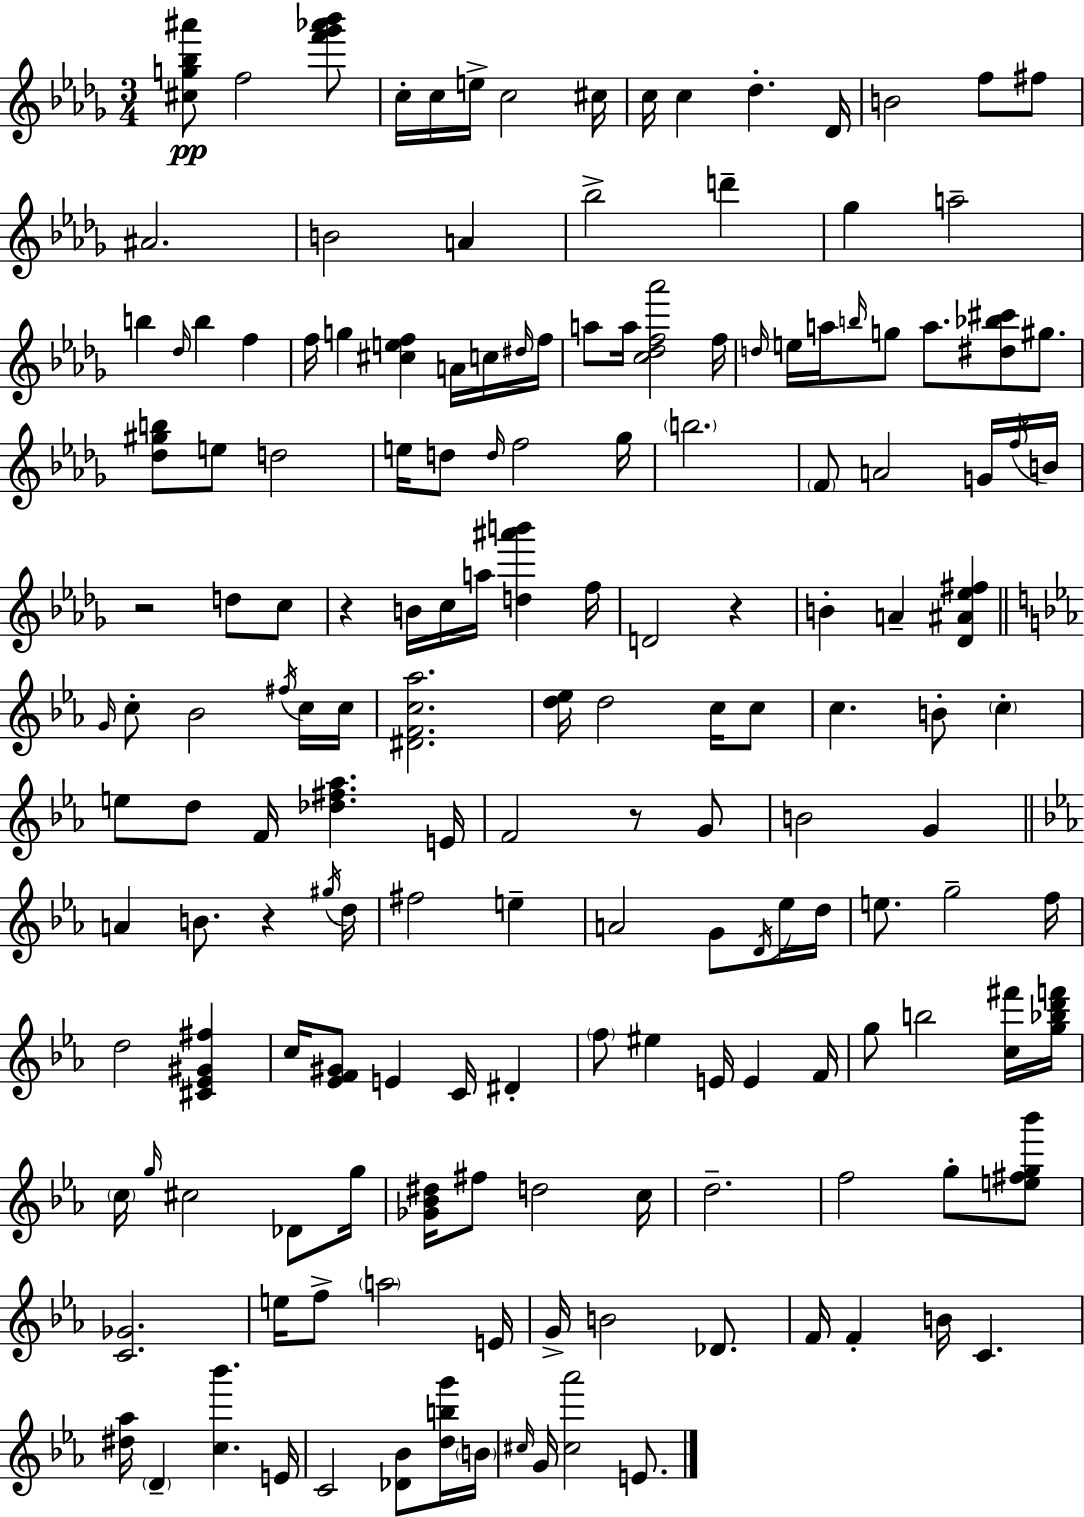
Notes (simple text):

[C#5,G5,Bb5,A#6]/e F5/h [F6,Gb6,Ab6,Bb6]/e C5/s C5/s E5/s C5/h C#5/s C5/s C5/q Db5/q. Db4/s B4/h F5/e F#5/e A#4/h. B4/h A4/q Bb5/h D6/q Gb5/q A5/h B5/q {Db5/s} B5/q F5/q F5/s G5/q [C#5,E5,F5]/q A4/s C5/s {D#5/s} F5/s A5/e A5/s [C5,Db5,F5,Ab6]/h F5/s {D5/s} E5/s A5/s {B5/s} G5/e A5/e. [D#5,Bb5,C#6]/e G#5/e. [Db5,G#5,B5]/e E5/e D5/h E5/s D5/e {D5/s} F5/h Gb5/s B5/h. F4/e A4/h G4/s {F5/s} B4/s R/h D5/e C5/e R/q B4/s C5/s A5/s [D5,A#6,B6]/q F5/s D4/h R/q B4/q A4/q [Db4,A#4,Eb5,F#5]/q {G4/s} C5/e Bb4/h {F#5/s} C5/s C5/s [D#4,F4,C5,Ab5]/h. [D5,Eb5]/s D5/h C5/s C5/e C5/q. B4/e C5/q E5/e D5/e F4/s [Db5,F#5,Ab5]/q. E4/s F4/h R/e G4/e B4/h G4/q A4/q B4/e. R/q {G#5/s} D5/s F#5/h E5/q A4/h G4/e {D4/s} Eb5/s D5/s E5/e. G5/h F5/s D5/h [C#4,Eb4,G#4,F#5]/q C5/s [Eb4,F4,G#4]/e E4/q C4/s D#4/q F5/e E#5/q E4/s E4/q F4/s G5/e B5/h [C5,F#6]/s [G5,Bb5,D6,F6]/s C5/s {G5/s} C#5/h Db4/e G5/s [Gb4,Bb4,D#5]/s F#5/e D5/h C5/s D5/h. F5/h G5/e [E5,F#5,G5,Bb6]/e [C4,Gb4]/h. E5/s F5/e A5/h E4/s G4/s B4/h Db4/e. F4/s F4/q B4/s C4/q. [D#5,Ab5]/s D4/q [C5,Bb6]/q. E4/s C4/h [Db4,Bb4]/e [D5,B5,G6]/s B4/s {C#5/s} G4/s [C#5,Ab6]/h E4/e.